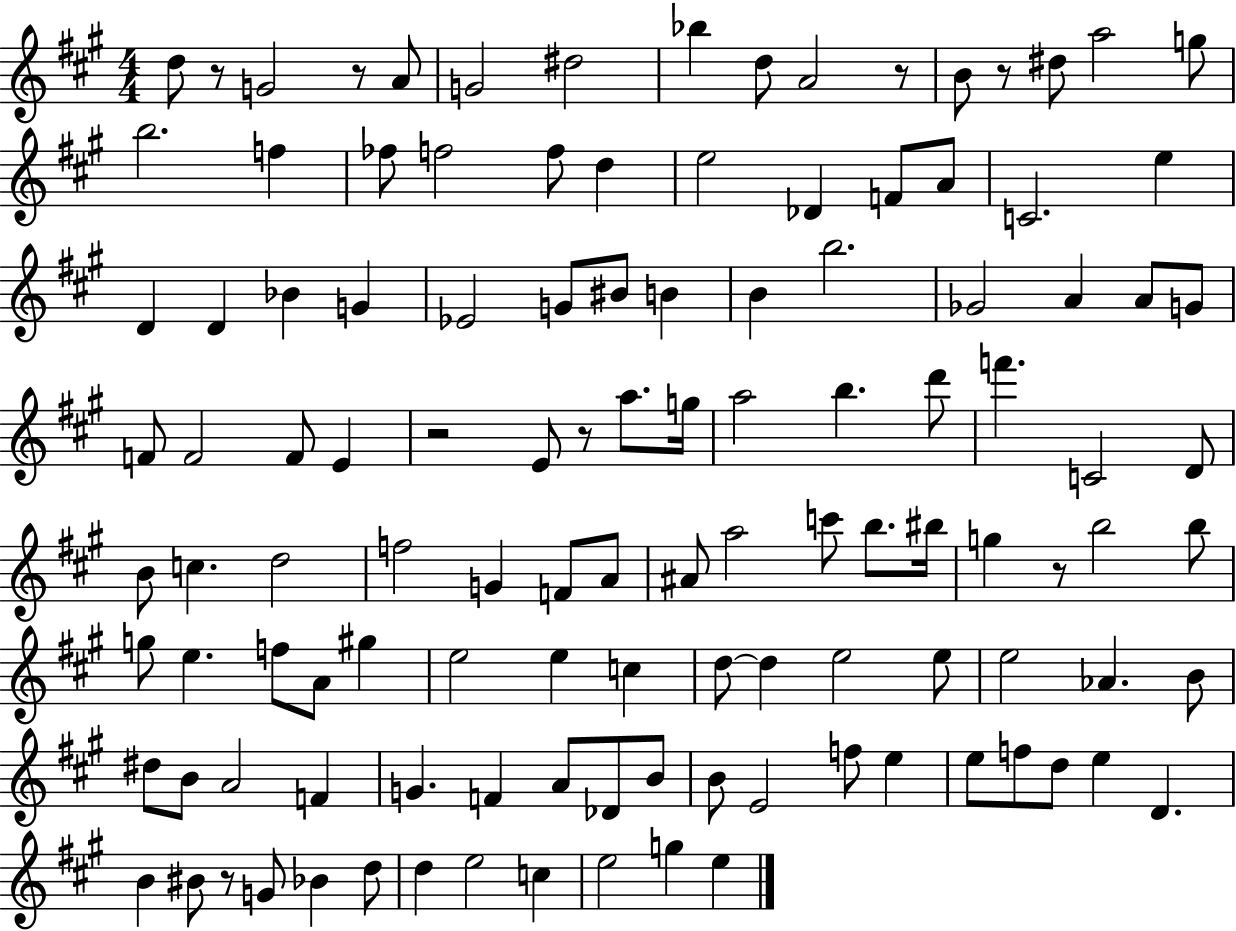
D5/e R/e G4/h R/e A4/e G4/h D#5/h Bb5/q D5/e A4/h R/e B4/e R/e D#5/e A5/h G5/e B5/h. F5/q Fb5/e F5/h F5/e D5/q E5/h Db4/q F4/e A4/e C4/h. E5/q D4/q D4/q Bb4/q G4/q Eb4/h G4/e B#4/e B4/q B4/q B5/h. Gb4/h A4/q A4/e G4/e F4/e F4/h F4/e E4/q R/h E4/e R/e A5/e. G5/s A5/h B5/q. D6/e F6/q. C4/h D4/e B4/e C5/q. D5/h F5/h G4/q F4/e A4/e A#4/e A5/h C6/e B5/e. B#5/s G5/q R/e B5/h B5/e G5/e E5/q. F5/e A4/e G#5/q E5/h E5/q C5/q D5/e D5/q E5/h E5/e E5/h Ab4/q. B4/e D#5/e B4/e A4/h F4/q G4/q. F4/q A4/e Db4/e B4/e B4/e E4/h F5/e E5/q E5/e F5/e D5/e E5/q D4/q. B4/q B#4/e R/e G4/e Bb4/q D5/e D5/q E5/h C5/q E5/h G5/q E5/q